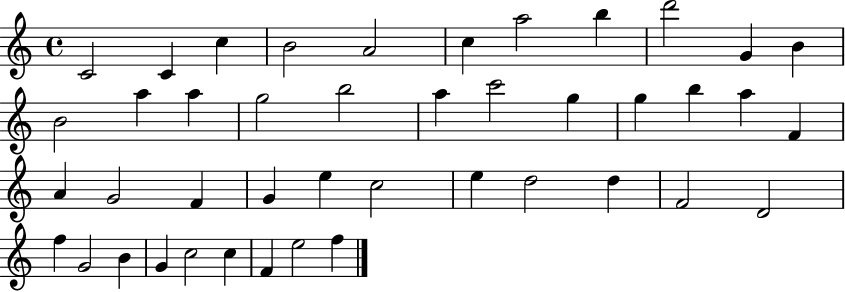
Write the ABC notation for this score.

X:1
T:
M:C
L:1/8
K:C
C4 C2 c2 | B4 A4 | c2 a4 b2 | d'4 G2 B2 |
B4 a2 a2 | g4 b4 | a2 c'4 g2 | g2 b2 a2 F2 |
A2 G4 F2 | G2 e2 c4 | e2 d4 d2 | F4 D4 |
f2 G4 B2 | G2 c4 c2 | F2 e4 f2 |]